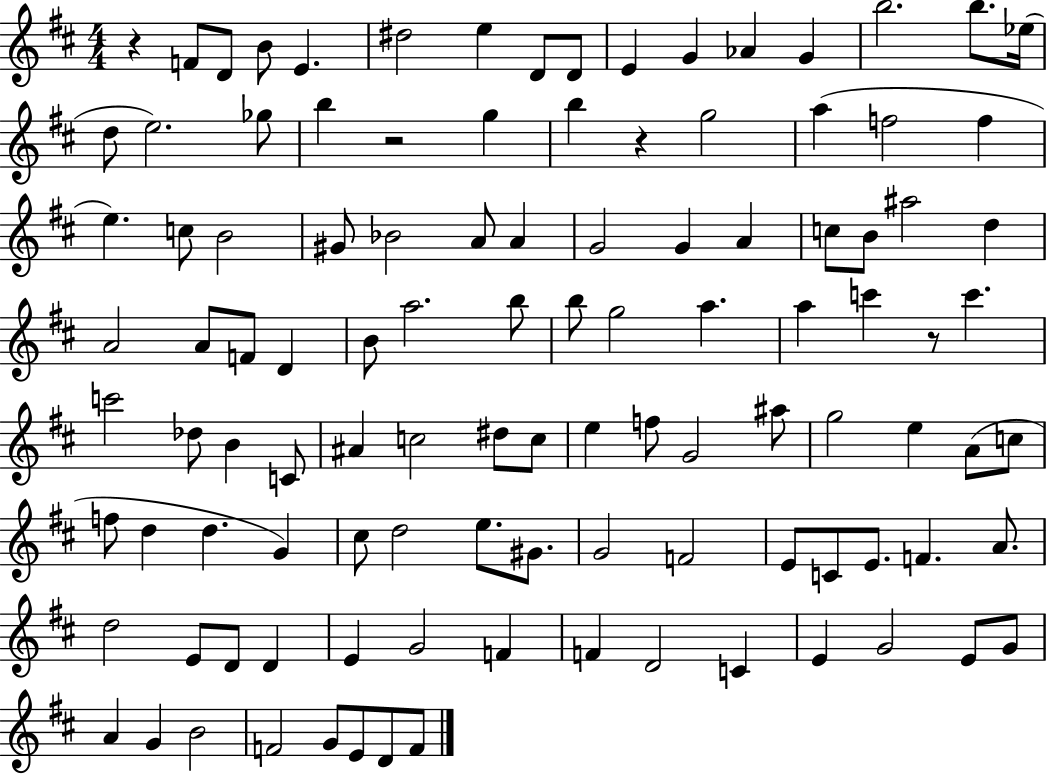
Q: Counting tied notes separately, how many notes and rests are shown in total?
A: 109